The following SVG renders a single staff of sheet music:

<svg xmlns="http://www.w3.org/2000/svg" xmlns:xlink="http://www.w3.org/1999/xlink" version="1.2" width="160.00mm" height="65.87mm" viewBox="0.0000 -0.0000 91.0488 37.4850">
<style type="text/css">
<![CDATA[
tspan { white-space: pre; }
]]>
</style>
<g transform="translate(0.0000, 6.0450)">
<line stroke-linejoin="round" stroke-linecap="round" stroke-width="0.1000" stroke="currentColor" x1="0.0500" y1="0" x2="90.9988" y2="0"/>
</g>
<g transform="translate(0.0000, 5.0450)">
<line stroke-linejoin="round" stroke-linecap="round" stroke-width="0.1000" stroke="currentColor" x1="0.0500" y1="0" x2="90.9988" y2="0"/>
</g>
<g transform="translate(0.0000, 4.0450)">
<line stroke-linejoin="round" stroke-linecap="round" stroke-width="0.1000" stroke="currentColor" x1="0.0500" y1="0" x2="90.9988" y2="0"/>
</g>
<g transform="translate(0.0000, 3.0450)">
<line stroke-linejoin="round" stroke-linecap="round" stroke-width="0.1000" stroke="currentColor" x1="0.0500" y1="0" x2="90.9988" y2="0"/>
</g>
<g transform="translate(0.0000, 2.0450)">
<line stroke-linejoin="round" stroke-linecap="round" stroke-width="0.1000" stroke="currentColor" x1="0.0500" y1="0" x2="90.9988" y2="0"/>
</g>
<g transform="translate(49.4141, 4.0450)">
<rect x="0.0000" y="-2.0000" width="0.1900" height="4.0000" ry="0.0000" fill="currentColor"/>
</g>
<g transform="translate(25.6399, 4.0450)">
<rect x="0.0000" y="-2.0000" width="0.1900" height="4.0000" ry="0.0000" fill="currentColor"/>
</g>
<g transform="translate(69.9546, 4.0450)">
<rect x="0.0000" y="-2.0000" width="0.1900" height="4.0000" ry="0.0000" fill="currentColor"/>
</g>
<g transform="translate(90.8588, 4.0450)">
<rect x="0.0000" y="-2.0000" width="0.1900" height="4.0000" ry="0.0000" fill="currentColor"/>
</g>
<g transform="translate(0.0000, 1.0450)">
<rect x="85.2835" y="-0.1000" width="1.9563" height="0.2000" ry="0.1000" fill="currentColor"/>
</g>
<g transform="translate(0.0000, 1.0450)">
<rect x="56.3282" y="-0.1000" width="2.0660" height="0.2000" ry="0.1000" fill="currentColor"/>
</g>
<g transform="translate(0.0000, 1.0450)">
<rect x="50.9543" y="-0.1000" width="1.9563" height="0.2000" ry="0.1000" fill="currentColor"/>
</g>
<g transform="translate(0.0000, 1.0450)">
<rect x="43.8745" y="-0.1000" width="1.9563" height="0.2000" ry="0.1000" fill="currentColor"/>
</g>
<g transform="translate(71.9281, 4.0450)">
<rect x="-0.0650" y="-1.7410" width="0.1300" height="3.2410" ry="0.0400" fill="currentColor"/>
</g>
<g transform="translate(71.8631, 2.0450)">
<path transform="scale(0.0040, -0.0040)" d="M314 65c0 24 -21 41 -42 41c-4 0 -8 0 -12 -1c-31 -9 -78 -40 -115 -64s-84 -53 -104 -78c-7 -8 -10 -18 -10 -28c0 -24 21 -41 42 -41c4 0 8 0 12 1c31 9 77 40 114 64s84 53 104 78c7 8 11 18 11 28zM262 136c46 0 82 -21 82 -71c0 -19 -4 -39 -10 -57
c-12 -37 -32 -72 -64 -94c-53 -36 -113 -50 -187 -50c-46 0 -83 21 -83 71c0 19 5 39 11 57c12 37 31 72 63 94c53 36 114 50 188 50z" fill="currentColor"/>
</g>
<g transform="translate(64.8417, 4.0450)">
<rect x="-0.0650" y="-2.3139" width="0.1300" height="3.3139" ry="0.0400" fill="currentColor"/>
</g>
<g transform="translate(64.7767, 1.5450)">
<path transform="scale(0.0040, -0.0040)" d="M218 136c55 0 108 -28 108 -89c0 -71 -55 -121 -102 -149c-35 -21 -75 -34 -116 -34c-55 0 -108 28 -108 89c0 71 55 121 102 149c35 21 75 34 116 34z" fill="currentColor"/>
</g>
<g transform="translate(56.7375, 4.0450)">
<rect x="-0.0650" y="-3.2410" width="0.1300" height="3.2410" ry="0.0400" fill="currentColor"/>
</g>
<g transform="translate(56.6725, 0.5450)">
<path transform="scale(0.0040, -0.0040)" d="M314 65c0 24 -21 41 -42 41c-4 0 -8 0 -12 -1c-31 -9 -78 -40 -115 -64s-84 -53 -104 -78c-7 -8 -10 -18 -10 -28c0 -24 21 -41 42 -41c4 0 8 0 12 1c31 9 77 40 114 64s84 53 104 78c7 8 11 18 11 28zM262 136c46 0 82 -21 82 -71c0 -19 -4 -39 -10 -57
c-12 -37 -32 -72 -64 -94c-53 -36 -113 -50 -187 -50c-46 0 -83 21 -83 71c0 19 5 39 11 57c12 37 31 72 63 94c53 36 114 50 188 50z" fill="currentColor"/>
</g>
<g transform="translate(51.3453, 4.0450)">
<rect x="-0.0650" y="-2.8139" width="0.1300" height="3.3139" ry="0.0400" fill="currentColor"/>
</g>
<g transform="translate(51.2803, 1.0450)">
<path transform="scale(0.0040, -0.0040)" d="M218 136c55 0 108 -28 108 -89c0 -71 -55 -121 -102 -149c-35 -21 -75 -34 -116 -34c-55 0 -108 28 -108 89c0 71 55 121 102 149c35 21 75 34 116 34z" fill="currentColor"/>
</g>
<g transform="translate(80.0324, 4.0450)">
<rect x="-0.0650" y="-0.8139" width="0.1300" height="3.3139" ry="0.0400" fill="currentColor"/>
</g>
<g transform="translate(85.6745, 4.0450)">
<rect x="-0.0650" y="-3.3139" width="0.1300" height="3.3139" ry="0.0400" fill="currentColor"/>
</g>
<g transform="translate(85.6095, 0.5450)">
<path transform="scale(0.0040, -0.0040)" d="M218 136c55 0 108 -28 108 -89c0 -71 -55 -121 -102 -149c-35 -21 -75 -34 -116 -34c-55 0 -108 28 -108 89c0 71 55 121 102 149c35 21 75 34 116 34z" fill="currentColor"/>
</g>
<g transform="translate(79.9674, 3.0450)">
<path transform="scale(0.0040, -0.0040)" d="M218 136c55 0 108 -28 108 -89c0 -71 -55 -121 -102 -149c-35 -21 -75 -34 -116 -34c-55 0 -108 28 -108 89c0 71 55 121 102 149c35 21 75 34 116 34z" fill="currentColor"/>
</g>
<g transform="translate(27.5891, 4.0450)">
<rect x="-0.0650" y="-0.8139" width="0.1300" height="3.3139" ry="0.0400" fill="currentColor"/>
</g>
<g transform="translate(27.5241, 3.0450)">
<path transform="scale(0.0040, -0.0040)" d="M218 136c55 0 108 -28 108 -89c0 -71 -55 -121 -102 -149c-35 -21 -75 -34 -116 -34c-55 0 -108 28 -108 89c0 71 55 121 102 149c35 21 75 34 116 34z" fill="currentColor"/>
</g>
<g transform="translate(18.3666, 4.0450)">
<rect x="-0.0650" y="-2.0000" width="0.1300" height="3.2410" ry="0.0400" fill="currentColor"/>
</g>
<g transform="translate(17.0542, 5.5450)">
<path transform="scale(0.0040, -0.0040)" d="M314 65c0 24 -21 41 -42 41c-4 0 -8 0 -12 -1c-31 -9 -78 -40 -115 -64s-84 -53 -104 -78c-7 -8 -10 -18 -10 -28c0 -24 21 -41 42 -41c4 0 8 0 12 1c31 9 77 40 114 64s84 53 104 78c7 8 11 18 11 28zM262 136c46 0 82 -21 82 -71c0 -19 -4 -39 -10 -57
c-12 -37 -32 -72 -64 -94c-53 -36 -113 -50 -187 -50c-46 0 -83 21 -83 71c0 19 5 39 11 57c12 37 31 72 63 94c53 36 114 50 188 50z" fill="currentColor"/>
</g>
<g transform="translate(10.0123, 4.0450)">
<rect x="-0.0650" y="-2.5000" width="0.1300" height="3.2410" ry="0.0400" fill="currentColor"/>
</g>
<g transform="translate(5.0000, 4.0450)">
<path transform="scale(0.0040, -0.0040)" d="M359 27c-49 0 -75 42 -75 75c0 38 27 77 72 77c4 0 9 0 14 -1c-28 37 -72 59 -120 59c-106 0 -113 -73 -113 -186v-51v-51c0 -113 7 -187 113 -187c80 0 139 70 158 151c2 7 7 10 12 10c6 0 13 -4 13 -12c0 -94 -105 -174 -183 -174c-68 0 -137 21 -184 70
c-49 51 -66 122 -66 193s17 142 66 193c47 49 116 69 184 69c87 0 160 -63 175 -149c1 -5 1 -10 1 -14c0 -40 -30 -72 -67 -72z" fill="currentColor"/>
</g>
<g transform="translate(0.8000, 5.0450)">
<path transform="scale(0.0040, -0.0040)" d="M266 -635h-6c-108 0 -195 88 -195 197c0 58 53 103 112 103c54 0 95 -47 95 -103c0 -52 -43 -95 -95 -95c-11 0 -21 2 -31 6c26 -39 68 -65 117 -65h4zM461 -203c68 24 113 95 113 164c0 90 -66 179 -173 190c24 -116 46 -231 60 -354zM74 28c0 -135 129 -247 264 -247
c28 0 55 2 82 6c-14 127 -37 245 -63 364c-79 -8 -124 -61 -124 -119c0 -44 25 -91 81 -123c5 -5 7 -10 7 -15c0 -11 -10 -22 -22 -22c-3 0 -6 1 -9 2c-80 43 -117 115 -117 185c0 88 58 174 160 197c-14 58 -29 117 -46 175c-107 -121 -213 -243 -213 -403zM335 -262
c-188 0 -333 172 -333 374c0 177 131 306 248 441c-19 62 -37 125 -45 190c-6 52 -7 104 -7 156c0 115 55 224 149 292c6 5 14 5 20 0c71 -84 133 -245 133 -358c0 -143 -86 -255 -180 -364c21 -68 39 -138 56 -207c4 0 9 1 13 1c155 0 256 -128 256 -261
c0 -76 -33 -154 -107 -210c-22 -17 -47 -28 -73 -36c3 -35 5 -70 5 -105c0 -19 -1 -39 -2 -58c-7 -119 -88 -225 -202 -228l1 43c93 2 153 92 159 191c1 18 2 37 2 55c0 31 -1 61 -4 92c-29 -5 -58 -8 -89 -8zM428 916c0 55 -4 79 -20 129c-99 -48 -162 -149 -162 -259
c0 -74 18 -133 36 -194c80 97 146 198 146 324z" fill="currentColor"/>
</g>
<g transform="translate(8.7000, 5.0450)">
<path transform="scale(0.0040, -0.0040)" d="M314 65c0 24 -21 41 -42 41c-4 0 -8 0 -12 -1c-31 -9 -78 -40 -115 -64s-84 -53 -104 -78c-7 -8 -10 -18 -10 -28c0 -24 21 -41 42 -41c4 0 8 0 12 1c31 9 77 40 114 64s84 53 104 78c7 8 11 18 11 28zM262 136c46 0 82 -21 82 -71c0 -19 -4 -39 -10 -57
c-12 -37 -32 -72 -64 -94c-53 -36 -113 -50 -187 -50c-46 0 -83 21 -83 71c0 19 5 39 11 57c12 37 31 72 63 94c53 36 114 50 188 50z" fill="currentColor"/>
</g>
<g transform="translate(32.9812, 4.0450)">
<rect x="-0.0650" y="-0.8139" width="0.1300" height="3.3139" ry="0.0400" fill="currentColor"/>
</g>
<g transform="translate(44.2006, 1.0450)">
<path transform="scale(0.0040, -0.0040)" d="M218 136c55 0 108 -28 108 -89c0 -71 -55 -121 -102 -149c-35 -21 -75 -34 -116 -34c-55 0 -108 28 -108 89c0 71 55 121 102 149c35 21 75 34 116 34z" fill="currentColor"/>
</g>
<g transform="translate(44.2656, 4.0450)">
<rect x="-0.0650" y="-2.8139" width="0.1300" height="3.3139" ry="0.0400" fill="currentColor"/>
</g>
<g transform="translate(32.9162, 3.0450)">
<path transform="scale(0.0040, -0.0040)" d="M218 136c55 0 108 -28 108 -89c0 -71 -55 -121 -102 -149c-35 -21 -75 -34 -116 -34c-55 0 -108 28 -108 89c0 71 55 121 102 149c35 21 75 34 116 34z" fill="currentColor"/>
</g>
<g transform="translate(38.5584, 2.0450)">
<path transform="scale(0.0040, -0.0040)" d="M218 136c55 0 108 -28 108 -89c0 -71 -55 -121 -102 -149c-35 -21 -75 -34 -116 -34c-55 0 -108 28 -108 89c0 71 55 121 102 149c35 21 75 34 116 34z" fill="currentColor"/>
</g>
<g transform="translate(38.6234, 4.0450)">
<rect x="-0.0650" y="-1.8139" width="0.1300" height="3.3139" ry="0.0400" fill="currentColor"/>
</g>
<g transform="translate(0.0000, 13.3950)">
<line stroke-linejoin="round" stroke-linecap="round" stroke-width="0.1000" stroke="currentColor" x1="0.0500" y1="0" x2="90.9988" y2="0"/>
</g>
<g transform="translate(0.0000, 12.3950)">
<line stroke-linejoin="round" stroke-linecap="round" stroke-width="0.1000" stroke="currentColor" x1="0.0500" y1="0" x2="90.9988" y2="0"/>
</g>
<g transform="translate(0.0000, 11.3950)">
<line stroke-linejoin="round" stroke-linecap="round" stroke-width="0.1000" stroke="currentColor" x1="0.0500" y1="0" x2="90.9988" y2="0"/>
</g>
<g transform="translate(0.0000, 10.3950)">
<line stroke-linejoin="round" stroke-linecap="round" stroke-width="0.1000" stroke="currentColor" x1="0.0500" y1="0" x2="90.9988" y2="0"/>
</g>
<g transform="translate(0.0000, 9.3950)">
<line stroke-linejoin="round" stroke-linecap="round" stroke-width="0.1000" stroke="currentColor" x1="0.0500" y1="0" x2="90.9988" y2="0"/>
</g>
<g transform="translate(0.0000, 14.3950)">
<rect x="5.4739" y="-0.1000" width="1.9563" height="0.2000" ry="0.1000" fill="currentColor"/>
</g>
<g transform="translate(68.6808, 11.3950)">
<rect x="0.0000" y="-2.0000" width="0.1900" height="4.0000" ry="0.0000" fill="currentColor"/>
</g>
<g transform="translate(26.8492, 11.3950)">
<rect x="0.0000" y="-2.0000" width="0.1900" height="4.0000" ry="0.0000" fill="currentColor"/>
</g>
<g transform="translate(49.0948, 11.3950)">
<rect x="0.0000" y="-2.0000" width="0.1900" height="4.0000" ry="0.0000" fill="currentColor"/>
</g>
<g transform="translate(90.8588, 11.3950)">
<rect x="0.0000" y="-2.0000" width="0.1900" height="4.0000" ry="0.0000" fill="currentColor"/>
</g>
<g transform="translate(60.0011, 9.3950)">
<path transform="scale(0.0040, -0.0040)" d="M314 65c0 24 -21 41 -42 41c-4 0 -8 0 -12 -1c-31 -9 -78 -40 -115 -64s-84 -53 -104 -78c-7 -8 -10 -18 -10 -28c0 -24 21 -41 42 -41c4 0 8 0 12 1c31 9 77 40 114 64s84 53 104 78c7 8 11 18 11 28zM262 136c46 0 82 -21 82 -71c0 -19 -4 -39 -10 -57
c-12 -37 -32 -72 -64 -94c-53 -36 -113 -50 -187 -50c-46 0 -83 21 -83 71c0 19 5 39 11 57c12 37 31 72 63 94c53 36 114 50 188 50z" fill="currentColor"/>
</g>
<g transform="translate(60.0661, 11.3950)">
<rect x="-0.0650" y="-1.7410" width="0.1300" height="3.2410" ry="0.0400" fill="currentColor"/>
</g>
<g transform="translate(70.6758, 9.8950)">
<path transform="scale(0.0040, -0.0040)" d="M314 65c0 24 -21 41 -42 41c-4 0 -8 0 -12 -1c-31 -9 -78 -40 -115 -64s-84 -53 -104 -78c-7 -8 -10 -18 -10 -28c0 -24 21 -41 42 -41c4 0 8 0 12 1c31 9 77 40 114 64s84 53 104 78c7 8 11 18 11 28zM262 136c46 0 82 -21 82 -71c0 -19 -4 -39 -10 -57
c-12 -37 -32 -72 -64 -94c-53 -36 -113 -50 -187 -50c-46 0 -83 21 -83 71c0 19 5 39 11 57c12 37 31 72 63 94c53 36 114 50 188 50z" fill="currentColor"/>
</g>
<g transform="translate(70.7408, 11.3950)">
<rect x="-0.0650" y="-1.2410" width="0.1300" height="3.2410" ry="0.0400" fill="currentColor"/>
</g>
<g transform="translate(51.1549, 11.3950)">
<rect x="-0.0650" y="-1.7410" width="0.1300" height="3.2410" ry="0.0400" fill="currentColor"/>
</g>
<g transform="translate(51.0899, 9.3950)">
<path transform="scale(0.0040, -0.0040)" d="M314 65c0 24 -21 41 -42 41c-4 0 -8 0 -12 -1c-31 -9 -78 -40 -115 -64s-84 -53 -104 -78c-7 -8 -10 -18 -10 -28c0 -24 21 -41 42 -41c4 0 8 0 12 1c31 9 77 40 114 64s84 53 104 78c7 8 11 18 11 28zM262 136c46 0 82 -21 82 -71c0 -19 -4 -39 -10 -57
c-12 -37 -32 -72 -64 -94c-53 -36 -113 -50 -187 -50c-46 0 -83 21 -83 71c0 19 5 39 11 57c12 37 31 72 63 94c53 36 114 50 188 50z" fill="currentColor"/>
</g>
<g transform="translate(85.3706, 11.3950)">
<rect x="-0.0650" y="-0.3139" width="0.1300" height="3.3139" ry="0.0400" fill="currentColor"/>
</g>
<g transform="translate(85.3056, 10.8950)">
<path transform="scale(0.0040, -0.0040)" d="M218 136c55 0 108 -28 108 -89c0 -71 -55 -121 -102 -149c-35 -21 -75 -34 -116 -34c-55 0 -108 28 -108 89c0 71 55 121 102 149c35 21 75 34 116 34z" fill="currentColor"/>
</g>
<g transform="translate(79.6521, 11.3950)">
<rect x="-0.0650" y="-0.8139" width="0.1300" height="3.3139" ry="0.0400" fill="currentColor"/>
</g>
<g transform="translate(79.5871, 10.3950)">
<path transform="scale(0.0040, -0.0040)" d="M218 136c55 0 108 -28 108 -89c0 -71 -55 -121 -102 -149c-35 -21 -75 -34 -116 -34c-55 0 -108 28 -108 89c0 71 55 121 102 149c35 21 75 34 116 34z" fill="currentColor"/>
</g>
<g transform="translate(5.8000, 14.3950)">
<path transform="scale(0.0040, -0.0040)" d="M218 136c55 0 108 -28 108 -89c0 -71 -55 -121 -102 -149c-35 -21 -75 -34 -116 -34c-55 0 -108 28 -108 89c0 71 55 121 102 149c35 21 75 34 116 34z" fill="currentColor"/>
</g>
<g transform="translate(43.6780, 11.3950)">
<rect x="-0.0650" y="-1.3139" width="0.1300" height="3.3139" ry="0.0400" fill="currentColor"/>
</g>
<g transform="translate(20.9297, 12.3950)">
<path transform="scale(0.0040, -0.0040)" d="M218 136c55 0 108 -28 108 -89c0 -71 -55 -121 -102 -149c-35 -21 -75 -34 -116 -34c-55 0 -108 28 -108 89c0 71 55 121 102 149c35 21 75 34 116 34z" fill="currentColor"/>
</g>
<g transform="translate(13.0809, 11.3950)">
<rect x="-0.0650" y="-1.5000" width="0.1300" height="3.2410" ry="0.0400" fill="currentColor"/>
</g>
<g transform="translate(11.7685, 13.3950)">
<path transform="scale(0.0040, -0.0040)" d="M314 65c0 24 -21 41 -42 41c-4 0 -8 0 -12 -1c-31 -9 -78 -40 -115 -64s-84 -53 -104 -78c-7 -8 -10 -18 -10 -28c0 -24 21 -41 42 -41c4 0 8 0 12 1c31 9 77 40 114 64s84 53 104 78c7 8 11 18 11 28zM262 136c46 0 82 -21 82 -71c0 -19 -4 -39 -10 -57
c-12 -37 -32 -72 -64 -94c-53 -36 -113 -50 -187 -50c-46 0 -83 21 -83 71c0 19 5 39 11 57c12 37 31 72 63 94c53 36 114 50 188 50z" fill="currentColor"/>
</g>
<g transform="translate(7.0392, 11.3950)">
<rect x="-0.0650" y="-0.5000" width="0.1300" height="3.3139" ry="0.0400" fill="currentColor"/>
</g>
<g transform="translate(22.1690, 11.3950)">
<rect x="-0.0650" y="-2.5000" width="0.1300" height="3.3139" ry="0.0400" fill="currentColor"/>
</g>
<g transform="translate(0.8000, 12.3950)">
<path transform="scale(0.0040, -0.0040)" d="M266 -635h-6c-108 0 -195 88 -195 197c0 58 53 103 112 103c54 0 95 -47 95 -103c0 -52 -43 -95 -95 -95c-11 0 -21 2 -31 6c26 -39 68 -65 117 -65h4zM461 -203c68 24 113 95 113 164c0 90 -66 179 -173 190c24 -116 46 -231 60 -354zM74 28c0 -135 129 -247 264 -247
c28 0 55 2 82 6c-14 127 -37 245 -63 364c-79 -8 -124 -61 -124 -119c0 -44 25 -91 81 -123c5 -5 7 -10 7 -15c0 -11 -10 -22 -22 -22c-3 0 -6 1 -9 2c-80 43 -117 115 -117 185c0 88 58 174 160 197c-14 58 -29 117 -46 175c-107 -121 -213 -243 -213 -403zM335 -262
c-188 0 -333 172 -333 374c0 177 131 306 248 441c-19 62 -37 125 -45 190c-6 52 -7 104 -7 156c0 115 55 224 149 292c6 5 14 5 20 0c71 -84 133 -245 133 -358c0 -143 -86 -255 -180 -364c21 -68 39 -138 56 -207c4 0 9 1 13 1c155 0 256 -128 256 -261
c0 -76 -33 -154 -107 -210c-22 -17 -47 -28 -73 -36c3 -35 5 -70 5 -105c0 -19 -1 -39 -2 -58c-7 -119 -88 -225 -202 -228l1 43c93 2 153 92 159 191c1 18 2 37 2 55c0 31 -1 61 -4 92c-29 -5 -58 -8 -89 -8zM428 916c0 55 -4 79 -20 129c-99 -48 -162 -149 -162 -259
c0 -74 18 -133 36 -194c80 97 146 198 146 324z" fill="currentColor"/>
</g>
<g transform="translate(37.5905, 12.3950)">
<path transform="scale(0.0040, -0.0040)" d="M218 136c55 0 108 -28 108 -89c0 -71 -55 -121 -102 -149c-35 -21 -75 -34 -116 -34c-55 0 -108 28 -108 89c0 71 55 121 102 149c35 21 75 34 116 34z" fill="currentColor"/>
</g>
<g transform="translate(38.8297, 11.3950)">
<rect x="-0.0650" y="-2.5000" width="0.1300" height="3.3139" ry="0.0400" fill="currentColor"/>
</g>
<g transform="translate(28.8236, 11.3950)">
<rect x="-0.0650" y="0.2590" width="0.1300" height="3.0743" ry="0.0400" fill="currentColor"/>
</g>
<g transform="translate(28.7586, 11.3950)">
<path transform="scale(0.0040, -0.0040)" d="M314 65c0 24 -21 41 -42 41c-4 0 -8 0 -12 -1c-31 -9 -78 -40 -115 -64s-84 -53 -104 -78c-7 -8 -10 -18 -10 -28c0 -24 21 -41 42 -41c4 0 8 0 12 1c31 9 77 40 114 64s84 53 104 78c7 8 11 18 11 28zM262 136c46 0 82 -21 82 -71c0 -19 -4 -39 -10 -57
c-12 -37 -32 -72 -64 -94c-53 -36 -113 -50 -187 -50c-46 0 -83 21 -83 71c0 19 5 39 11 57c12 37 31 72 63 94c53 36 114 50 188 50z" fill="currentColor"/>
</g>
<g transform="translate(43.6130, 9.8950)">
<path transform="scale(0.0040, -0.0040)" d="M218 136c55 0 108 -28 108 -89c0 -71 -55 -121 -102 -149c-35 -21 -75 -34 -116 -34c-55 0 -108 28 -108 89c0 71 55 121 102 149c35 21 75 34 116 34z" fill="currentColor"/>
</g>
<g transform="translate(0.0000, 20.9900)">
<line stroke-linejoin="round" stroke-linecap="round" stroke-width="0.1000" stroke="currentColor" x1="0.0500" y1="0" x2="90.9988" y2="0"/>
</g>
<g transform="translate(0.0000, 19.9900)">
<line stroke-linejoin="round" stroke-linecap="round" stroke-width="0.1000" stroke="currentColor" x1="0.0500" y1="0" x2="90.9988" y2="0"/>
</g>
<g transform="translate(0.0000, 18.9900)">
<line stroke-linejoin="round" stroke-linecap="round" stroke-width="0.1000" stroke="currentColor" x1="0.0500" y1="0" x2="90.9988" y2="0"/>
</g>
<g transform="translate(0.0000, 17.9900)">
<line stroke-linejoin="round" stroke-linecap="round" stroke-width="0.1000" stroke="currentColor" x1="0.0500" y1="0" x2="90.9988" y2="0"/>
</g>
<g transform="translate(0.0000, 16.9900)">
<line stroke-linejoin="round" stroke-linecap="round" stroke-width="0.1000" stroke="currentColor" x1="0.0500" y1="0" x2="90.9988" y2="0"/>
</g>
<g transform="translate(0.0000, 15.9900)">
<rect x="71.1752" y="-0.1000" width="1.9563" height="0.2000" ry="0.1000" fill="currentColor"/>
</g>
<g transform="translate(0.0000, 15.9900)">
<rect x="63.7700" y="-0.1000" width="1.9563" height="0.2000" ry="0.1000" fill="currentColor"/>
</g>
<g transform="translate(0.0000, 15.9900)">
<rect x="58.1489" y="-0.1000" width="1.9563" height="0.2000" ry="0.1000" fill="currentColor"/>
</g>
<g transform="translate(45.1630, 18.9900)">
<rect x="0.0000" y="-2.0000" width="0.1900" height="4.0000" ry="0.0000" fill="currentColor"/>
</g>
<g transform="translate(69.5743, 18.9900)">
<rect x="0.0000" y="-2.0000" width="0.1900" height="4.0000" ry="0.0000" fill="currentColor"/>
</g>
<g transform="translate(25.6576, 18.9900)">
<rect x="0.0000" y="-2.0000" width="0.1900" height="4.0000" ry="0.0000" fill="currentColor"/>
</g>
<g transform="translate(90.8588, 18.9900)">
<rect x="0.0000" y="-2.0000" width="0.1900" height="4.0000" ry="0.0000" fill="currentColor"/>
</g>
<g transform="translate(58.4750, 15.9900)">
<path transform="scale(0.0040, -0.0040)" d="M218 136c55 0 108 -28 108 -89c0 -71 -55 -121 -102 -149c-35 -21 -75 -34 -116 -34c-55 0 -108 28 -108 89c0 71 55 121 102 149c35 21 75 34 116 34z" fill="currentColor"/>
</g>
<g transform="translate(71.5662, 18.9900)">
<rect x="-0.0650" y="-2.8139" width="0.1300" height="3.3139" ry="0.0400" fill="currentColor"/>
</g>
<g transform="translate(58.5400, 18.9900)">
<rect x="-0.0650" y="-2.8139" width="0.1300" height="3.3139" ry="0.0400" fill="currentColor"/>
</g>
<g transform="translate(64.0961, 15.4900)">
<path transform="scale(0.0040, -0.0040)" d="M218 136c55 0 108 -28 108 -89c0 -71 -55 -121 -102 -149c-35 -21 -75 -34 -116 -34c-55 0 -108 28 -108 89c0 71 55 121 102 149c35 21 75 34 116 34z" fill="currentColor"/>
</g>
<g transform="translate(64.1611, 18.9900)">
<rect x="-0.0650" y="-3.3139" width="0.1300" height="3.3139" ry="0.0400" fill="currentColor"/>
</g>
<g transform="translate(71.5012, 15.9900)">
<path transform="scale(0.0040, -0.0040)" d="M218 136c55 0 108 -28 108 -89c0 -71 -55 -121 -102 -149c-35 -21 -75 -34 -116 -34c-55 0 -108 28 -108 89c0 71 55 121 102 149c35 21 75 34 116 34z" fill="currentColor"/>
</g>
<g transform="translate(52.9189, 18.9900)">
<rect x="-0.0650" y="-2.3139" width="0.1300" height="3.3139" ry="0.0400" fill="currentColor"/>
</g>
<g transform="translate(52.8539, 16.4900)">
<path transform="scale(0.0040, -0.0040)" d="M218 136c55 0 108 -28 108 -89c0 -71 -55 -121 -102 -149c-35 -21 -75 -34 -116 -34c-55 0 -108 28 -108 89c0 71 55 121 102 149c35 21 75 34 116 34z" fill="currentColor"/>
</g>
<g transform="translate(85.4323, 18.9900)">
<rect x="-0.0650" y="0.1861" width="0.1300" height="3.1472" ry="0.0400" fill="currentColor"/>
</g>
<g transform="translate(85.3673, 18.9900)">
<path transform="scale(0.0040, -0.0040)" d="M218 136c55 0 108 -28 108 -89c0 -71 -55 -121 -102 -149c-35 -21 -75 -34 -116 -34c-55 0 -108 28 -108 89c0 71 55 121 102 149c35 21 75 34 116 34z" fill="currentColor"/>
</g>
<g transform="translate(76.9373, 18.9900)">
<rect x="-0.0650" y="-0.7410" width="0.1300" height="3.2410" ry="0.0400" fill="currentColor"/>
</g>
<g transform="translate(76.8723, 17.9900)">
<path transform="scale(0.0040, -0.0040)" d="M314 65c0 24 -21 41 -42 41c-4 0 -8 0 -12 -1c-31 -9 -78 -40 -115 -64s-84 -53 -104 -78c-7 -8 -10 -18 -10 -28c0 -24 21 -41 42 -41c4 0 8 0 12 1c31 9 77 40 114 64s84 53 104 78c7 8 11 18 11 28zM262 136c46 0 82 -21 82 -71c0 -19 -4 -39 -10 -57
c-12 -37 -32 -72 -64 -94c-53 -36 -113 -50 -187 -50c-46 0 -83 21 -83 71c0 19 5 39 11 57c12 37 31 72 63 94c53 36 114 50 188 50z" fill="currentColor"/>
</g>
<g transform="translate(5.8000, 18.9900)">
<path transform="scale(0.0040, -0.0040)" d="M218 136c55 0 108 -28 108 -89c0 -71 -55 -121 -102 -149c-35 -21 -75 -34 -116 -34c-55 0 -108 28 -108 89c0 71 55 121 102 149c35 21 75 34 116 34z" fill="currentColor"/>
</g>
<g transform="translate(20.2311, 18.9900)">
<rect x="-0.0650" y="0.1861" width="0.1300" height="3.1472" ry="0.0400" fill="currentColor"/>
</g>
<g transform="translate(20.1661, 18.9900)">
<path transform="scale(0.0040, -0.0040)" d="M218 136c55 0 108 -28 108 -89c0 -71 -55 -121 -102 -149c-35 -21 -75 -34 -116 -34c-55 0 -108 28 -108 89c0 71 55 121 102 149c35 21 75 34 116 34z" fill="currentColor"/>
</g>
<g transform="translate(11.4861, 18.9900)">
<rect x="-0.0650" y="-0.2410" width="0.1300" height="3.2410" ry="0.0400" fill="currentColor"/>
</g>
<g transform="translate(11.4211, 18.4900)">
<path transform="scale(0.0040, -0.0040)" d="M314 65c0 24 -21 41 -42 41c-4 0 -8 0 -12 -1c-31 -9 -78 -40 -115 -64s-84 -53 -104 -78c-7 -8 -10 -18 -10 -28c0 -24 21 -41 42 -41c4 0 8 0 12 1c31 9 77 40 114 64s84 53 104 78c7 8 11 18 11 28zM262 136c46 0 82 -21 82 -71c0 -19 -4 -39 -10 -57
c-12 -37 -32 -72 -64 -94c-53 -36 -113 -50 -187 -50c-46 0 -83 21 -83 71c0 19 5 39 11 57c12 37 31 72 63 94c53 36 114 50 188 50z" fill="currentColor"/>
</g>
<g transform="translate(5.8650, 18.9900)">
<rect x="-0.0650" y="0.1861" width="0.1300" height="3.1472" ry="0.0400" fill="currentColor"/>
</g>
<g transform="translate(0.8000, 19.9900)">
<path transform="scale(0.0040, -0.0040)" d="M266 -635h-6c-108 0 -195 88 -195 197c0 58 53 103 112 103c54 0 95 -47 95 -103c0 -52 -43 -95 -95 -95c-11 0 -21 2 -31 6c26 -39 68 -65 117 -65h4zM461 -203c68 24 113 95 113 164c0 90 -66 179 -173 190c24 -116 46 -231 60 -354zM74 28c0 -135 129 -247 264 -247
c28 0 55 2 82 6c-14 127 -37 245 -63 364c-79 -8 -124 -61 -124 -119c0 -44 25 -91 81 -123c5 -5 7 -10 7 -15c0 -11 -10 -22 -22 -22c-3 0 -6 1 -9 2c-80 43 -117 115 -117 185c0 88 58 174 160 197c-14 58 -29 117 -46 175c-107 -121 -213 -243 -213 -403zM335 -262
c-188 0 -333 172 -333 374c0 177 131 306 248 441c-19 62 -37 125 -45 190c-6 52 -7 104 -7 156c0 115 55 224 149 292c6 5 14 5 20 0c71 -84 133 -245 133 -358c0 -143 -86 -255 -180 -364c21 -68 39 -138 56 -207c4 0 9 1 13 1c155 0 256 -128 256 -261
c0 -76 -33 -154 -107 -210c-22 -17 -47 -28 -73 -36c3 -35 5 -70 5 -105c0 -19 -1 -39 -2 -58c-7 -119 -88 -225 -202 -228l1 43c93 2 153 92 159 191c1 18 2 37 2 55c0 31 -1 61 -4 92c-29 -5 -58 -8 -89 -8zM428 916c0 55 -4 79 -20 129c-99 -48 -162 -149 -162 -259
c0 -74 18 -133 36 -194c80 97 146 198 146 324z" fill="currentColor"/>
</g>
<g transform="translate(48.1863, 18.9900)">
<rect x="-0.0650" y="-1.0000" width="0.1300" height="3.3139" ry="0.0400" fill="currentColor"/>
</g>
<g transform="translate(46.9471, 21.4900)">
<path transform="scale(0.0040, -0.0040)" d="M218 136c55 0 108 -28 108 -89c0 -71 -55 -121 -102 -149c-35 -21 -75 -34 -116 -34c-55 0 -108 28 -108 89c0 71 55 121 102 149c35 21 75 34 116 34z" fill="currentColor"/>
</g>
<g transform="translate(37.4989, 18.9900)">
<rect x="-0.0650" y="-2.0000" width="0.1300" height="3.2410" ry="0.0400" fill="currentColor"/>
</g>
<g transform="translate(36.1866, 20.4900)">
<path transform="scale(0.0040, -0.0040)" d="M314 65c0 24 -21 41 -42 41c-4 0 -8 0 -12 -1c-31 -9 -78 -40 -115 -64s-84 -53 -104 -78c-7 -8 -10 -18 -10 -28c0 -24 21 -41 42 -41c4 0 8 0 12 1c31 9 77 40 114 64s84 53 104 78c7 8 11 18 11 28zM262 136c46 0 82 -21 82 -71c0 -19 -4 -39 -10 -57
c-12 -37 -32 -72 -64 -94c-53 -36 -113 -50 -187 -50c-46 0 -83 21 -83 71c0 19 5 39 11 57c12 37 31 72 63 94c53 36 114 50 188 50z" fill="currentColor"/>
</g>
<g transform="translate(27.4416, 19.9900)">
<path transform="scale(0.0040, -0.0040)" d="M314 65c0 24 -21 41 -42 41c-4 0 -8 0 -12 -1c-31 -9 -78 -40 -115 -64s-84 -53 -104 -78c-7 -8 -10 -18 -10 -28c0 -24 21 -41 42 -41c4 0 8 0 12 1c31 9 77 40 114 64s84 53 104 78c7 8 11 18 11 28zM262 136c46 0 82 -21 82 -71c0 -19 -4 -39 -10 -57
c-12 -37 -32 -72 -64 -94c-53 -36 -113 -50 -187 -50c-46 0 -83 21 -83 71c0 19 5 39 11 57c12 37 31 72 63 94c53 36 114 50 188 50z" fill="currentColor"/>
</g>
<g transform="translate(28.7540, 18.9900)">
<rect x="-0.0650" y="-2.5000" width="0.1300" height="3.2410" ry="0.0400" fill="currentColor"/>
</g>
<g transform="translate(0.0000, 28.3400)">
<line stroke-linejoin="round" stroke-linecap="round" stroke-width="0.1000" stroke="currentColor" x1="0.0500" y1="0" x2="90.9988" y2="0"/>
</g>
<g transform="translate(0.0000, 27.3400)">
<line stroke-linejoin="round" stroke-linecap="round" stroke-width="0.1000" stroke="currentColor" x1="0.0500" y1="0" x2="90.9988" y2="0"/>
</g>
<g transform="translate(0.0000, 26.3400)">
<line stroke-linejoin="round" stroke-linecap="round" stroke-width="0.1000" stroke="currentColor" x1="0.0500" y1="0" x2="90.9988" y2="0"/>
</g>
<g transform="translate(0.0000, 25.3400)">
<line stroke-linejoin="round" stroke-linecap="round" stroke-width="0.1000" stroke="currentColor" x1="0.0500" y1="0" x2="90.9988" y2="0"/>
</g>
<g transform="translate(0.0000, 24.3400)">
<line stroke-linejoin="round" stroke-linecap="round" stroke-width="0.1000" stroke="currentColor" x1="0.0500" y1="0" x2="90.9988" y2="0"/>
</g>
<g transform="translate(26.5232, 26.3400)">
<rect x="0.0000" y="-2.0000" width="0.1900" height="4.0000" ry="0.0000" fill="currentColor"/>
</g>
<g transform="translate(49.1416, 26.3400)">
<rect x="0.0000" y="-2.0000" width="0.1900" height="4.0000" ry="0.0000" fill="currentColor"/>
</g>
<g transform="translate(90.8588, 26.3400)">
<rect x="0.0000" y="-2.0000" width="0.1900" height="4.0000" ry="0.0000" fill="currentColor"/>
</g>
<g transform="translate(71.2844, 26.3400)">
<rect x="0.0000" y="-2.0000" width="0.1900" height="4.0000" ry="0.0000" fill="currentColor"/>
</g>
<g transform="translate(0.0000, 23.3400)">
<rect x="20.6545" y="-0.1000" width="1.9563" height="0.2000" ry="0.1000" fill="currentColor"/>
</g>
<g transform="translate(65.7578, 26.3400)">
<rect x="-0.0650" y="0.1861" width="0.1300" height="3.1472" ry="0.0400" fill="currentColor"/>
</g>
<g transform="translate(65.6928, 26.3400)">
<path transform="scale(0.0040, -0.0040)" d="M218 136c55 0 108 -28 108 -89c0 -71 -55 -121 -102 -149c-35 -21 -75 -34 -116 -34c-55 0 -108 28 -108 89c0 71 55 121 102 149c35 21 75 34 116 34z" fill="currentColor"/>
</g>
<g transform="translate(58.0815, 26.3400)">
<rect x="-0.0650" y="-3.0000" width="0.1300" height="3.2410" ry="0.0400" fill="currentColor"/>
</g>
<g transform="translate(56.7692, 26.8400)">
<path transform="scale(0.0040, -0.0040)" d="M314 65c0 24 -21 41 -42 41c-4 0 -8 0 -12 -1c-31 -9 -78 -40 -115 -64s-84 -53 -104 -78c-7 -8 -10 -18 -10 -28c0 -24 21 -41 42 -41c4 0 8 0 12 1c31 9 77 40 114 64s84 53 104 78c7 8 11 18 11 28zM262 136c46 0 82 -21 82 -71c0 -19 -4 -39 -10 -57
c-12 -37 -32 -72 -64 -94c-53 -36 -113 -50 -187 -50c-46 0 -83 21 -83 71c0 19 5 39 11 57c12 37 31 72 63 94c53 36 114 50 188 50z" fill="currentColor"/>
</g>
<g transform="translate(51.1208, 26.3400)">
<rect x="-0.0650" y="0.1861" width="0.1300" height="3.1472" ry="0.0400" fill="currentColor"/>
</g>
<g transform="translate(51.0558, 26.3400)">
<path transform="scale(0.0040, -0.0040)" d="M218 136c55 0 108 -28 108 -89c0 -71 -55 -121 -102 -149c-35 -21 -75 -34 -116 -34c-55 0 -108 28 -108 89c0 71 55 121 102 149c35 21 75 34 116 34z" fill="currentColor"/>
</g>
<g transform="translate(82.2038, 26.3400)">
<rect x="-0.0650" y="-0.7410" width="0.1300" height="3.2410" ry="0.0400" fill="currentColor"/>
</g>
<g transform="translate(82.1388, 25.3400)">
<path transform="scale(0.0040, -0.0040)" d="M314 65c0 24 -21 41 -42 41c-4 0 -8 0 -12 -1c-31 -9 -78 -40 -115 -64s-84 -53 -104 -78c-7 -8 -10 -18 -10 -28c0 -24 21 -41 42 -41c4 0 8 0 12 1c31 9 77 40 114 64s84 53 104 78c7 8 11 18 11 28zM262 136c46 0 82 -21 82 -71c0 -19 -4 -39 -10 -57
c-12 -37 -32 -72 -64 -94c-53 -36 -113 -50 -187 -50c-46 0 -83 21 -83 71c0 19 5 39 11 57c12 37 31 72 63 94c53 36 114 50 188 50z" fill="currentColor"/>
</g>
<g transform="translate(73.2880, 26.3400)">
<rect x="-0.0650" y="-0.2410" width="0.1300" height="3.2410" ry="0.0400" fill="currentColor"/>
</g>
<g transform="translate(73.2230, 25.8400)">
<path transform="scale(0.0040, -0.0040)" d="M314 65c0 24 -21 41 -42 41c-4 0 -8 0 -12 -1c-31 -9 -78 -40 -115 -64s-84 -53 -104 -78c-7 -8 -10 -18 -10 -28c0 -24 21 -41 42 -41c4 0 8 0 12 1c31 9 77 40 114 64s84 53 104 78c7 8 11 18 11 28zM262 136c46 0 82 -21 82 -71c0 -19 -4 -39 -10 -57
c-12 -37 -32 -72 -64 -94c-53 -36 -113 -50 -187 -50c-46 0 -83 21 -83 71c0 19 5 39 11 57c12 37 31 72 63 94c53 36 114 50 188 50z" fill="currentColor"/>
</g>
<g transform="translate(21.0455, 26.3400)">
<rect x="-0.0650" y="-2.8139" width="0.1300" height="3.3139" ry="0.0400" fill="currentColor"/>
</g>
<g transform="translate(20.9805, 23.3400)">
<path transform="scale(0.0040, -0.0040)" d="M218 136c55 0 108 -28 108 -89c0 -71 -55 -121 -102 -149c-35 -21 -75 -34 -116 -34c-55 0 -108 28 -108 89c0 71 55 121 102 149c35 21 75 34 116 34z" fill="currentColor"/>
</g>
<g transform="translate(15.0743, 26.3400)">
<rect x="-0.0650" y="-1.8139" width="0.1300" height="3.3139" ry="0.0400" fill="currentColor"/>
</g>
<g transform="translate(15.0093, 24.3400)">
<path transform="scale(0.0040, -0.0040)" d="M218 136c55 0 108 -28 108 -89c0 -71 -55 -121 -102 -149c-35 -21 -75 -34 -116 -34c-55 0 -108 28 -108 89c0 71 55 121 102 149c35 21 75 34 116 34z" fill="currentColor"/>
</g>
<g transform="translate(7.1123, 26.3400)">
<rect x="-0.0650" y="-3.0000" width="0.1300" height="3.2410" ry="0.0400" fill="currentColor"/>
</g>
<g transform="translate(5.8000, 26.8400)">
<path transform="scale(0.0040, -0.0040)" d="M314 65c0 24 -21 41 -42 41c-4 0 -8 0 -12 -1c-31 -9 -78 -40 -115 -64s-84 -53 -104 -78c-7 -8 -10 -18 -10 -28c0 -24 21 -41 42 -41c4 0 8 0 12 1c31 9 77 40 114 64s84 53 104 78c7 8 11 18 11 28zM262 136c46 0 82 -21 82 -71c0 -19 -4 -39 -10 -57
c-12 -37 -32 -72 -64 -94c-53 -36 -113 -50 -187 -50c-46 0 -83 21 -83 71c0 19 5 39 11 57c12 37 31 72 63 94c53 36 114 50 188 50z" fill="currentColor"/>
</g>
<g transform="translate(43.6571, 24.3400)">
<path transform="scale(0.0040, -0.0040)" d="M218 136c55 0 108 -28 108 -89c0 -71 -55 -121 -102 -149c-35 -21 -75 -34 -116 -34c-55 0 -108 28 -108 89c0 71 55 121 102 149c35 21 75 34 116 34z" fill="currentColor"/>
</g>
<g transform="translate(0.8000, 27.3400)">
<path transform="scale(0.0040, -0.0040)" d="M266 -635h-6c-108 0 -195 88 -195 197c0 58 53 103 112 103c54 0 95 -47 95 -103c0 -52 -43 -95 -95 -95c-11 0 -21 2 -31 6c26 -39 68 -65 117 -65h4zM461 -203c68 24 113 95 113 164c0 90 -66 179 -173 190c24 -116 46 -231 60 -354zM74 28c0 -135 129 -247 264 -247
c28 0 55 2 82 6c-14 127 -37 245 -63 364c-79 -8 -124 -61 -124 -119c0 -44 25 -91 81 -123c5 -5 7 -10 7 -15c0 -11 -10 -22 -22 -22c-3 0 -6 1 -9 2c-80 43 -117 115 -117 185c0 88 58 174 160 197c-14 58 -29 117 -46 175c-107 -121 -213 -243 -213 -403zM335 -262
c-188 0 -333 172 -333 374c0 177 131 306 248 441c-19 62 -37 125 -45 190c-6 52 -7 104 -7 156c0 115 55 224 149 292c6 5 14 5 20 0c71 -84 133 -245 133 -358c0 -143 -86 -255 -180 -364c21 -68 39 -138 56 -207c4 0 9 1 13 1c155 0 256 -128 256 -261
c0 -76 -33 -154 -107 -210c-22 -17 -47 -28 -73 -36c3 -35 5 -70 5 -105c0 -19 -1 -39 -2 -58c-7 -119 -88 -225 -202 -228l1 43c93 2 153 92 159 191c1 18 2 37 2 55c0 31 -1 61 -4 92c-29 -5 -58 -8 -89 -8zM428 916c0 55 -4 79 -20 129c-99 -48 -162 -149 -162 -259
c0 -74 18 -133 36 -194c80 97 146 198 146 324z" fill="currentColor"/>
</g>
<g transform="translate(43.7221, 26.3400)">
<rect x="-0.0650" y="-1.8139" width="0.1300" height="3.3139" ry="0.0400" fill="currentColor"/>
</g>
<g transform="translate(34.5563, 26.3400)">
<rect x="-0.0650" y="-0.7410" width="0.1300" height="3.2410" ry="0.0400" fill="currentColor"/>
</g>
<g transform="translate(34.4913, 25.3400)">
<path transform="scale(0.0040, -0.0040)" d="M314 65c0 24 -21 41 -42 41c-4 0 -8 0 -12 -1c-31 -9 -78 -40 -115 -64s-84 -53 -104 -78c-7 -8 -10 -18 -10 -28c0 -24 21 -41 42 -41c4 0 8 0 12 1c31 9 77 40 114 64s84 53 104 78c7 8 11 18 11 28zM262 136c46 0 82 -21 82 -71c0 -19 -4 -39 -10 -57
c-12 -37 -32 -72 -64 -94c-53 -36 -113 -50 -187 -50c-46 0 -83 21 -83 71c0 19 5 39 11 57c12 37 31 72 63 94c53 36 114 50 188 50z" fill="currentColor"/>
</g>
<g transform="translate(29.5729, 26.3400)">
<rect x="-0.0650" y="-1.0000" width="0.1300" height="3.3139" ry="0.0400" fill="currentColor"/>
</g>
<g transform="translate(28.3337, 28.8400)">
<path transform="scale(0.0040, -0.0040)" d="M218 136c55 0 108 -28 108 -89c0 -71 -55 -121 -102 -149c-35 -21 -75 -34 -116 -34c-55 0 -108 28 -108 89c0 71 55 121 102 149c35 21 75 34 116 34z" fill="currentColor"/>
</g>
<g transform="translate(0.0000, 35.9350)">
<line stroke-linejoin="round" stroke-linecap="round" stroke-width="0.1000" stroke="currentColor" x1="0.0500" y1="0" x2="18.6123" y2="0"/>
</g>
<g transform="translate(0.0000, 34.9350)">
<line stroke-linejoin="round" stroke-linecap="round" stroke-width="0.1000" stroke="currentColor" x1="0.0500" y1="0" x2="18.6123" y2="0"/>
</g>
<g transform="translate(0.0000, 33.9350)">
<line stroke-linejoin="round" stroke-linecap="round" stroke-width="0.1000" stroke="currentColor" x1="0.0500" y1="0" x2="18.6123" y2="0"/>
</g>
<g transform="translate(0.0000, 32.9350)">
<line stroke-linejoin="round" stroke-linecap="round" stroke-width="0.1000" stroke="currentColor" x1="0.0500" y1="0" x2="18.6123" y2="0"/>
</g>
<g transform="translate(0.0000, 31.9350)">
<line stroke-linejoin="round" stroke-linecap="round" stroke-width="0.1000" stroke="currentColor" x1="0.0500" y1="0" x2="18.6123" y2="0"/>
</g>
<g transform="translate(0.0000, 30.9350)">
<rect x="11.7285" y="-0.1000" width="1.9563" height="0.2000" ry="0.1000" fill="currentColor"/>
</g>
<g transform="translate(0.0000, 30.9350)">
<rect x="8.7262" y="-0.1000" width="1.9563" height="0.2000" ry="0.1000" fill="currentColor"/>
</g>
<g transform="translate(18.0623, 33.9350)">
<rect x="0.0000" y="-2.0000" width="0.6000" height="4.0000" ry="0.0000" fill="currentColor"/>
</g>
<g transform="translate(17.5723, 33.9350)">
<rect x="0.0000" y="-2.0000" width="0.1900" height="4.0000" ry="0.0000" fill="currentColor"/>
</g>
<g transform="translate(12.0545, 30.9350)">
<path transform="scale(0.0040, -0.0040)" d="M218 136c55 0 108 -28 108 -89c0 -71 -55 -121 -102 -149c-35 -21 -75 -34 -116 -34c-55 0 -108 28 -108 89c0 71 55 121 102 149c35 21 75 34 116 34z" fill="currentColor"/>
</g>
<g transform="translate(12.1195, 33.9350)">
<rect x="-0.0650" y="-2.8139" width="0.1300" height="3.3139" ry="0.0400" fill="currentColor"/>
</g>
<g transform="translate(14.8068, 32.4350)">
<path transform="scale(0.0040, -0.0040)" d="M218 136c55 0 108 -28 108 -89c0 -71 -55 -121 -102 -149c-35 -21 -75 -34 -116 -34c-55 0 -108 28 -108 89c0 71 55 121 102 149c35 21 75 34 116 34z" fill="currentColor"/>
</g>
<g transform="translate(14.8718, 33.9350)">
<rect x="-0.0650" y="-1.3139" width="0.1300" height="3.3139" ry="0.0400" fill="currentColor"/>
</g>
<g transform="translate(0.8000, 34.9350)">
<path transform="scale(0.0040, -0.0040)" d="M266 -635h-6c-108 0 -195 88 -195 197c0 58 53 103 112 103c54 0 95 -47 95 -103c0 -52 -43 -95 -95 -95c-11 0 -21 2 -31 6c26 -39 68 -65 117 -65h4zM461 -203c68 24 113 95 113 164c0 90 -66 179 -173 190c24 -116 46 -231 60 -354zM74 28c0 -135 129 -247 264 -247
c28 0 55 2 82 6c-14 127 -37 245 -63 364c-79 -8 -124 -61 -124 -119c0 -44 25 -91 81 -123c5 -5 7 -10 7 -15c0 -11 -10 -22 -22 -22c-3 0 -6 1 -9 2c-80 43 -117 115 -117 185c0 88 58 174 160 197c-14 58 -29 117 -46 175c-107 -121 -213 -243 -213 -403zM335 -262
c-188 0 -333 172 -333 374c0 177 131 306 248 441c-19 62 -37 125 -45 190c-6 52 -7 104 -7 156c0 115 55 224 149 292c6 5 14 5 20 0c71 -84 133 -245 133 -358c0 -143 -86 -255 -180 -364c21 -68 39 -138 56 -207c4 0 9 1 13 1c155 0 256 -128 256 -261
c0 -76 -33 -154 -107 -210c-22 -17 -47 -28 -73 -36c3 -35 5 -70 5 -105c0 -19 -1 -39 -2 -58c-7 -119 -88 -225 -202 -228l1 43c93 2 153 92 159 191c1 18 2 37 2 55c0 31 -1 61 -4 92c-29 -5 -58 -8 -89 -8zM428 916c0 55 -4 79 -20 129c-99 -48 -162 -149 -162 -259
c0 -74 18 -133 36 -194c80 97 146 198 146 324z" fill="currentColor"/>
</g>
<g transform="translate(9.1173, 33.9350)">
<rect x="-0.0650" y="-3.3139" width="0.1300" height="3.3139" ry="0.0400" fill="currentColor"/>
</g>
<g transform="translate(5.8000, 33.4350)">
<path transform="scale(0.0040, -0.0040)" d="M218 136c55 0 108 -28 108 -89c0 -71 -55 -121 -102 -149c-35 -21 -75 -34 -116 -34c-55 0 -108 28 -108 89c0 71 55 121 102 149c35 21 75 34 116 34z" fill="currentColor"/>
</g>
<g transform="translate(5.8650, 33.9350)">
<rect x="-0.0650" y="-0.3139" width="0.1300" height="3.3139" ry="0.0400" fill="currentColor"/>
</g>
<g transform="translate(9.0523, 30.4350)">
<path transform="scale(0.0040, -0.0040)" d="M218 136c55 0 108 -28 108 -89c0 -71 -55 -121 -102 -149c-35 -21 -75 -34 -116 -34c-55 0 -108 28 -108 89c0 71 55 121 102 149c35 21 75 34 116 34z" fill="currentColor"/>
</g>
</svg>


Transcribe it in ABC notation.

X:1
T:
M:C
L:1/8
K:C
G4 F4 | d2 d2 f2 a2 | a2 b4 g2 | f4 d2 b2 |
C2 E4 G2 | B4 G2 e2 | f4 f4 | e4 d2 c2 |
B2 c4 B2 | G4 F4 | D2 g2 a2 b2 | a2 d4 B2 |
A4 f2 a2 | D2 d4 f2 | B2 A4 B2 | c4 d4 |
c2 b2 a2 e2 |]